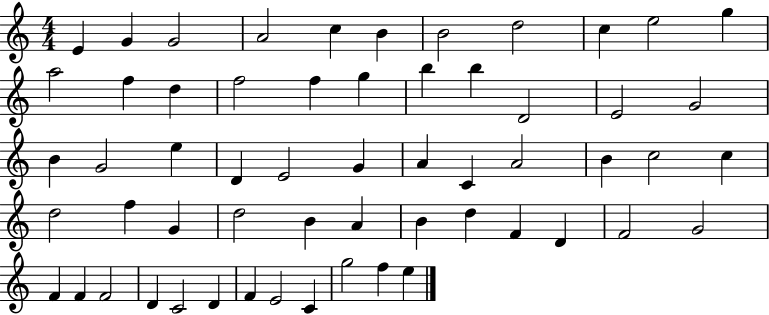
{
  \clef treble
  \numericTimeSignature
  \time 4/4
  \key c \major
  e'4 g'4 g'2 | a'2 c''4 b'4 | b'2 d''2 | c''4 e''2 g''4 | \break a''2 f''4 d''4 | f''2 f''4 g''4 | b''4 b''4 d'2 | e'2 g'2 | \break b'4 g'2 e''4 | d'4 e'2 g'4 | a'4 c'4 a'2 | b'4 c''2 c''4 | \break d''2 f''4 g'4 | d''2 b'4 a'4 | b'4 d''4 f'4 d'4 | f'2 g'2 | \break f'4 f'4 f'2 | d'4 c'2 d'4 | f'4 e'2 c'4 | g''2 f''4 e''4 | \break \bar "|."
}